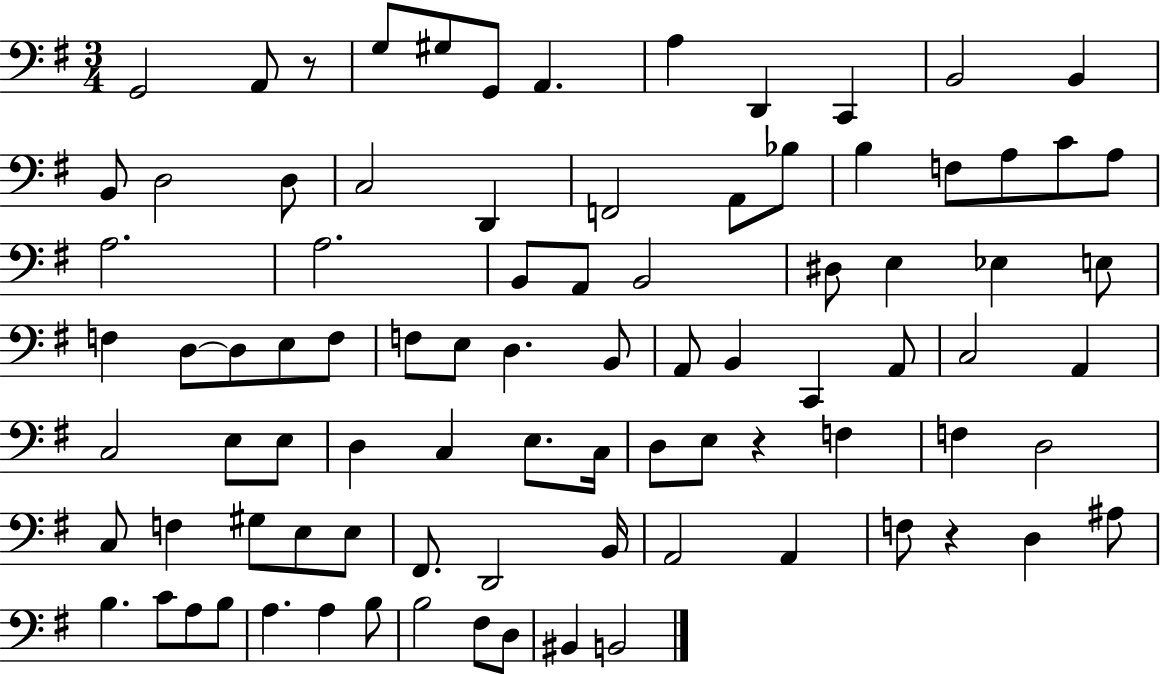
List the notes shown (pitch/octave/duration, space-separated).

G2/h A2/e R/e G3/e G#3/e G2/e A2/q. A3/q D2/q C2/q B2/h B2/q B2/e D3/h D3/e C3/h D2/q F2/h A2/e Bb3/e B3/q F3/e A3/e C4/e A3/e A3/h. A3/h. B2/e A2/e B2/h D#3/e E3/q Eb3/q E3/e F3/q D3/e D3/e E3/e F3/e F3/e E3/e D3/q. B2/e A2/e B2/q C2/q A2/e C3/h A2/q C3/h E3/e E3/e D3/q C3/q E3/e. C3/s D3/e E3/e R/q F3/q F3/q D3/h C3/e F3/q G#3/e E3/e E3/e F#2/e. D2/h B2/s A2/h A2/q F3/e R/q D3/q A#3/e B3/q. C4/e A3/e B3/e A3/q. A3/q B3/e B3/h F#3/e D3/e B#2/q B2/h